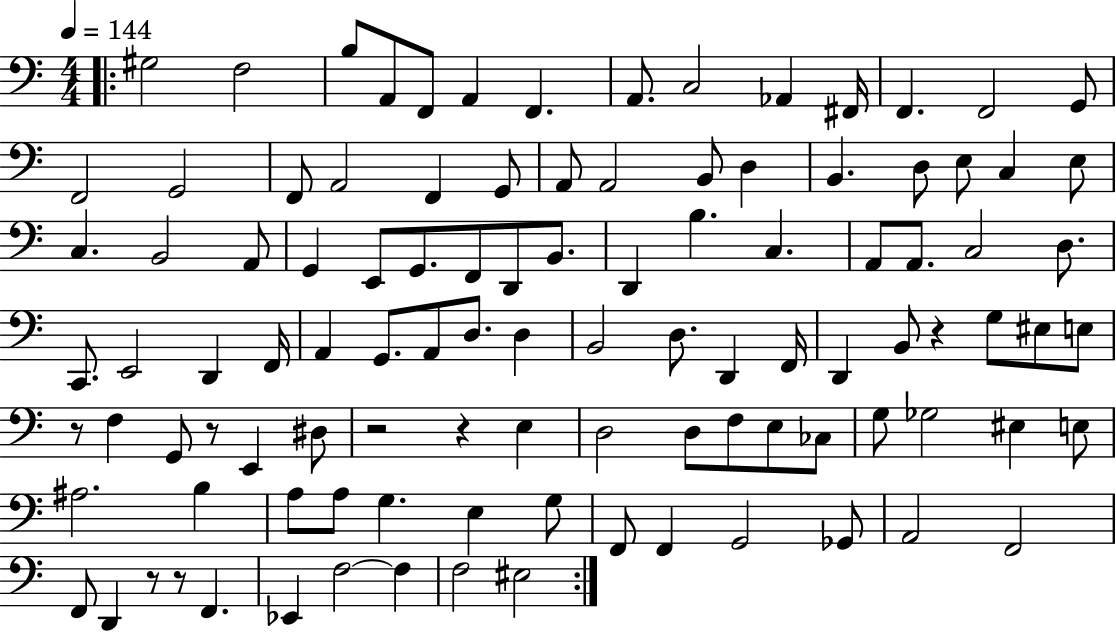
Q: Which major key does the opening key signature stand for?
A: C major